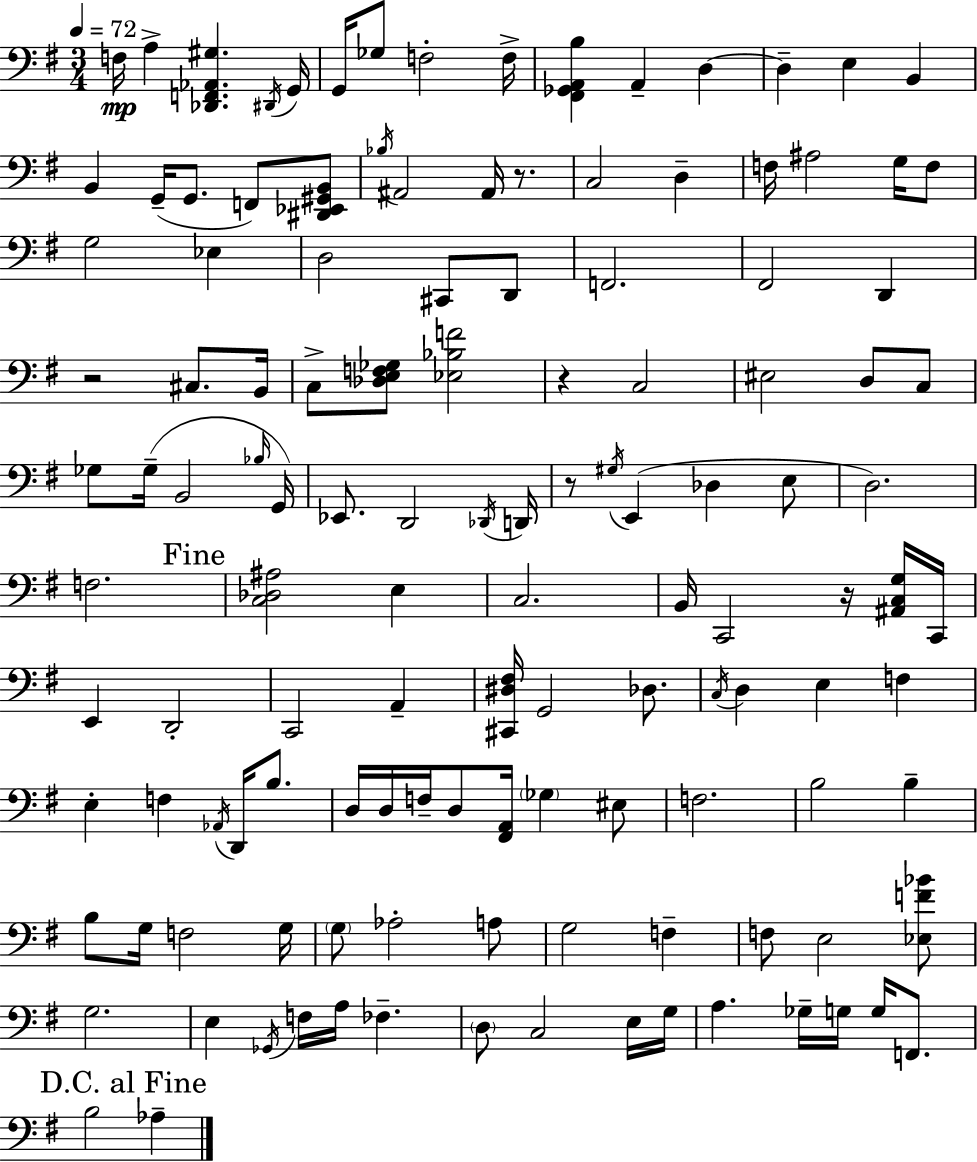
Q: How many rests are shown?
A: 5